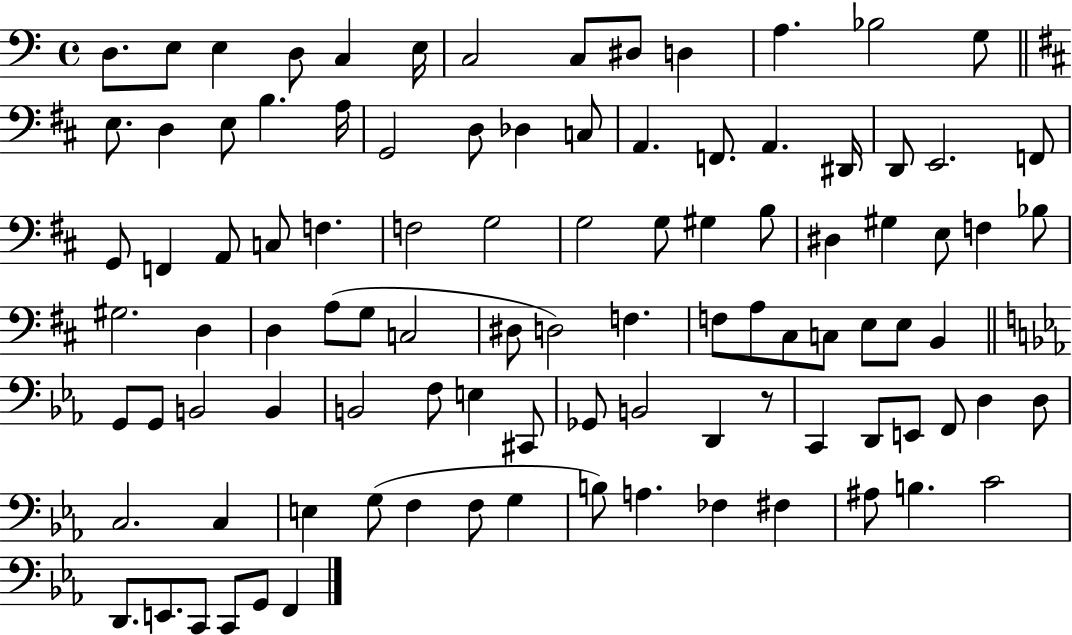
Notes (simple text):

D3/e. E3/e E3/q D3/e C3/q E3/s C3/h C3/e D#3/e D3/q A3/q. Bb3/h G3/e E3/e. D3/q E3/e B3/q. A3/s G2/h D3/e Db3/q C3/e A2/q. F2/e. A2/q. D#2/s D2/e E2/h. F2/e G2/e F2/q A2/e C3/e F3/q. F3/h G3/h G3/h G3/e G#3/q B3/e D#3/q G#3/q E3/e F3/q Bb3/e G#3/h. D3/q D3/q A3/e G3/e C3/h D#3/e D3/h F3/q. F3/e A3/e C#3/e C3/e E3/e E3/e B2/q G2/e G2/e B2/h B2/q B2/h F3/e E3/q C#2/e Gb2/e B2/h D2/q R/e C2/q D2/e E2/e F2/e D3/q D3/e C3/h. C3/q E3/q G3/e F3/q F3/e G3/q B3/e A3/q. Fb3/q F#3/q A#3/e B3/q. C4/h D2/e. E2/e. C2/e C2/e G2/e F2/q